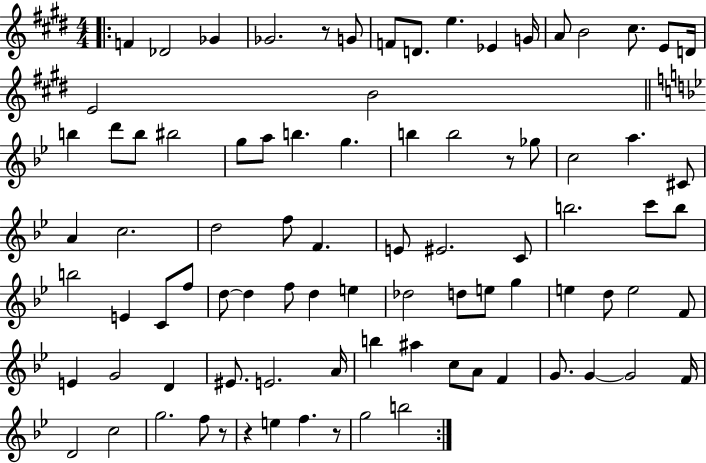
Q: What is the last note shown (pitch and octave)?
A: B5